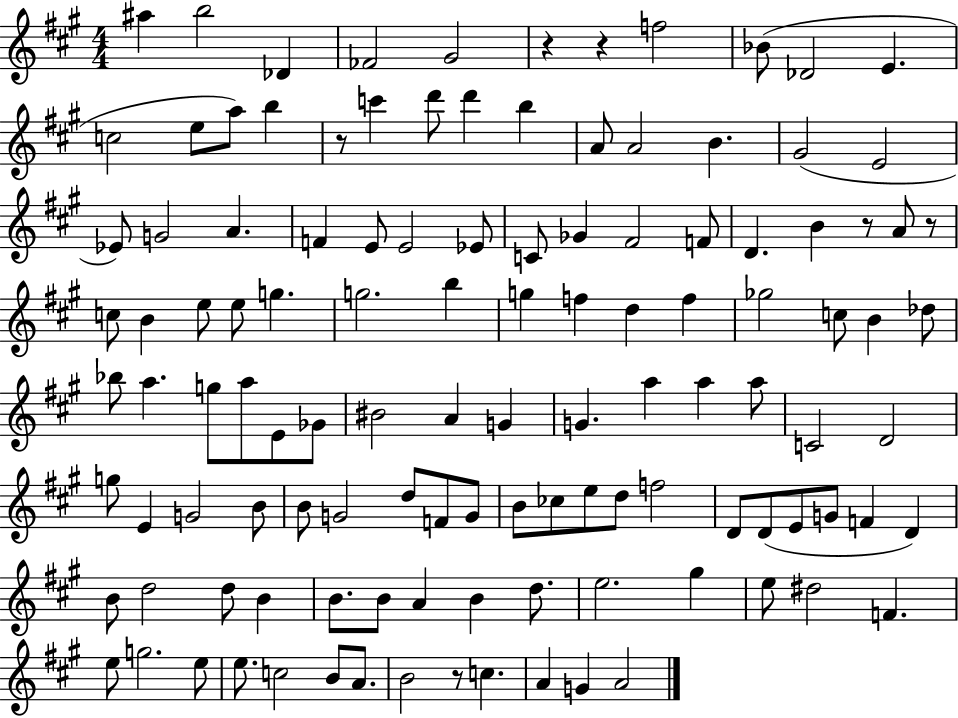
A#5/q B5/h Db4/q Fb4/h G#4/h R/q R/q F5/h Bb4/e Db4/h E4/q. C5/h E5/e A5/e B5/q R/e C6/q D6/e D6/q B5/q A4/e A4/h B4/q. G#4/h E4/h Eb4/e G4/h A4/q. F4/q E4/e E4/h Eb4/e C4/e Gb4/q F#4/h F4/e D4/q. B4/q R/e A4/e R/e C5/e B4/q E5/e E5/e G5/q. G5/h. B5/q G5/q F5/q D5/q F5/q Gb5/h C5/e B4/q Db5/e Bb5/e A5/q. G5/e A5/e E4/e Gb4/e B#4/h A4/q G4/q G4/q. A5/q A5/q A5/e C4/h D4/h G5/e E4/q G4/h B4/e B4/e G4/h D5/e F4/e G4/e B4/e Cb5/e E5/e D5/e F5/h D4/e D4/e E4/e G4/e F4/q D4/q B4/e D5/h D5/e B4/q B4/e. B4/e A4/q B4/q D5/e. E5/h. G#5/q E5/e D#5/h F4/q. E5/e G5/h. E5/e E5/e. C5/h B4/e A4/e. B4/h R/e C5/q. A4/q G4/q A4/h